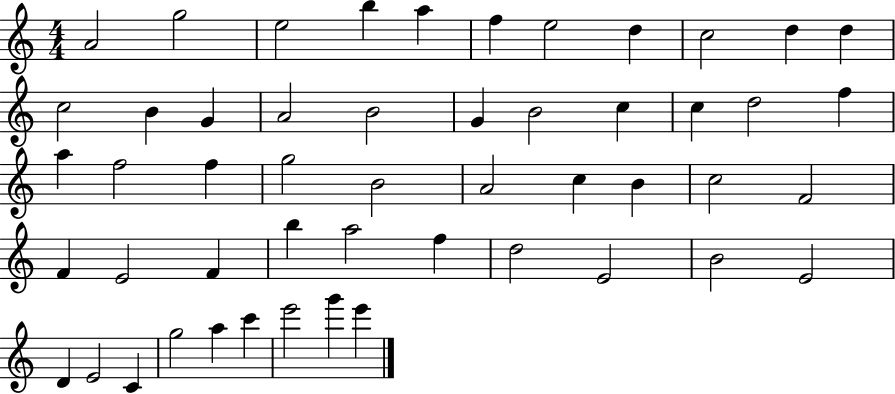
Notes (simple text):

A4/h G5/h E5/h B5/q A5/q F5/q E5/h D5/q C5/h D5/q D5/q C5/h B4/q G4/q A4/h B4/h G4/q B4/h C5/q C5/q D5/h F5/q A5/q F5/h F5/q G5/h B4/h A4/h C5/q B4/q C5/h F4/h F4/q E4/h F4/q B5/q A5/h F5/q D5/h E4/h B4/h E4/h D4/q E4/h C4/q G5/h A5/q C6/q E6/h G6/q E6/q